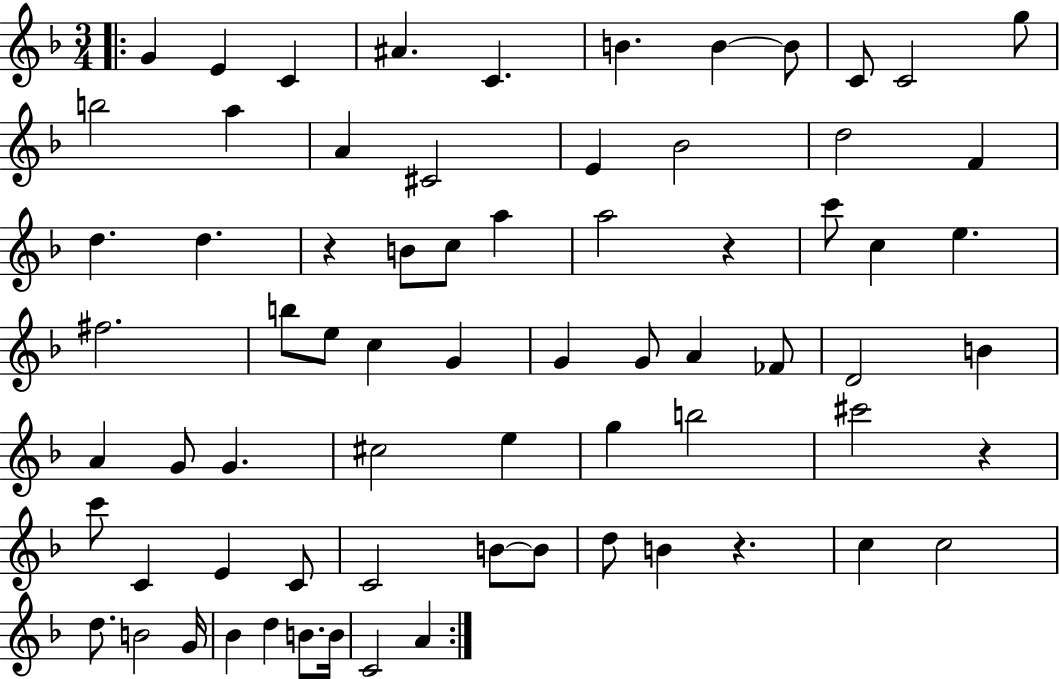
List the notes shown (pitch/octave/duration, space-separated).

G4/q E4/q C4/q A#4/q. C4/q. B4/q. B4/q B4/e C4/e C4/h G5/e B5/h A5/q A4/q C#4/h E4/q Bb4/h D5/h F4/q D5/q. D5/q. R/q B4/e C5/e A5/q A5/h R/q C6/e C5/q E5/q. F#5/h. B5/e E5/e C5/q G4/q G4/q G4/e A4/q Fb4/e D4/h B4/q A4/q G4/e G4/q. C#5/h E5/q G5/q B5/h C#6/h R/q C6/e C4/q E4/q C4/e C4/h B4/e B4/e D5/e B4/q R/q. C5/q C5/h D5/e. B4/h G4/s Bb4/q D5/q B4/e. B4/s C4/h A4/q